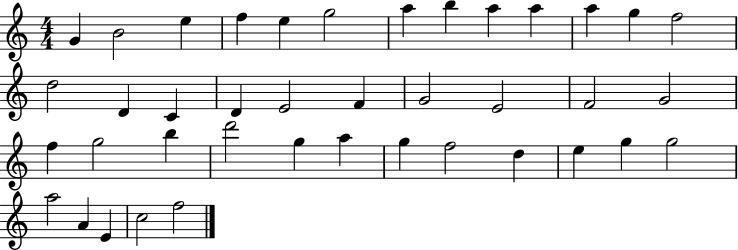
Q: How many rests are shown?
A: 0